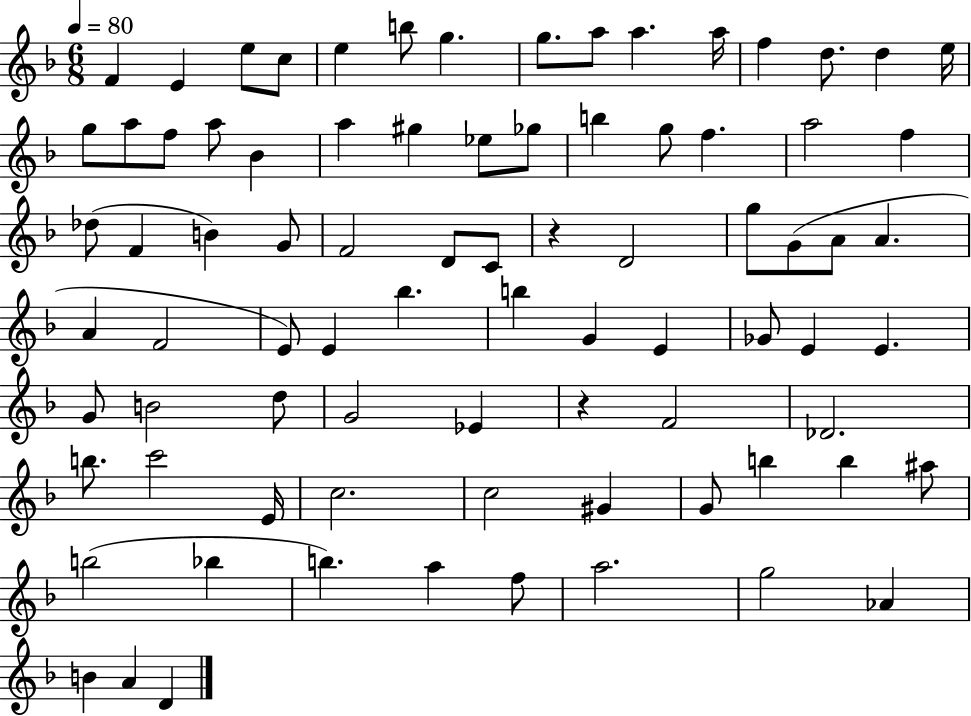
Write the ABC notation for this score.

X:1
T:
M:6/8
L:1/8
Q:1/4=80
K:F
F2 E2 e c | e2 =b g3 | g3/2 a a3 a/2 | f2 d3/2 d2 e/2 |
g a f a B2 | a2 ^g2 _e _g | =b2 g f3 | a4 f2 |
(_d F2 =B2) G | F4 D C | z2 D4 | g (G A A3 |
A2 F4 | E) E2 b3 | =b2 G2 E2 | _G E2 E3 |
G =B4 d | G4 _E2 | z2 F4 | _D6 |
=b3/2 c'4 E/2 | c6 | c4 ^G2 | G =b2 =b2 ^a |
(=b4 _b2 | =b3) a2 f | a6 | g4 _A2 |
=B2 A2 D2 |]